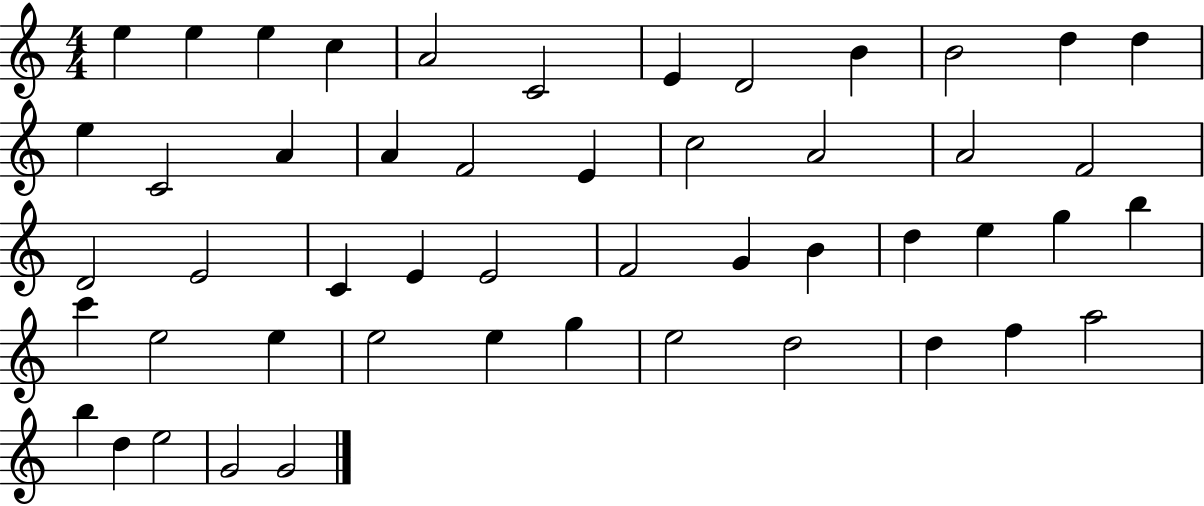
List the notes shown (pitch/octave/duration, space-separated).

E5/q E5/q E5/q C5/q A4/h C4/h E4/q D4/h B4/q B4/h D5/q D5/q E5/q C4/h A4/q A4/q F4/h E4/q C5/h A4/h A4/h F4/h D4/h E4/h C4/q E4/q E4/h F4/h G4/q B4/q D5/q E5/q G5/q B5/q C6/q E5/h E5/q E5/h E5/q G5/q E5/h D5/h D5/q F5/q A5/h B5/q D5/q E5/h G4/h G4/h